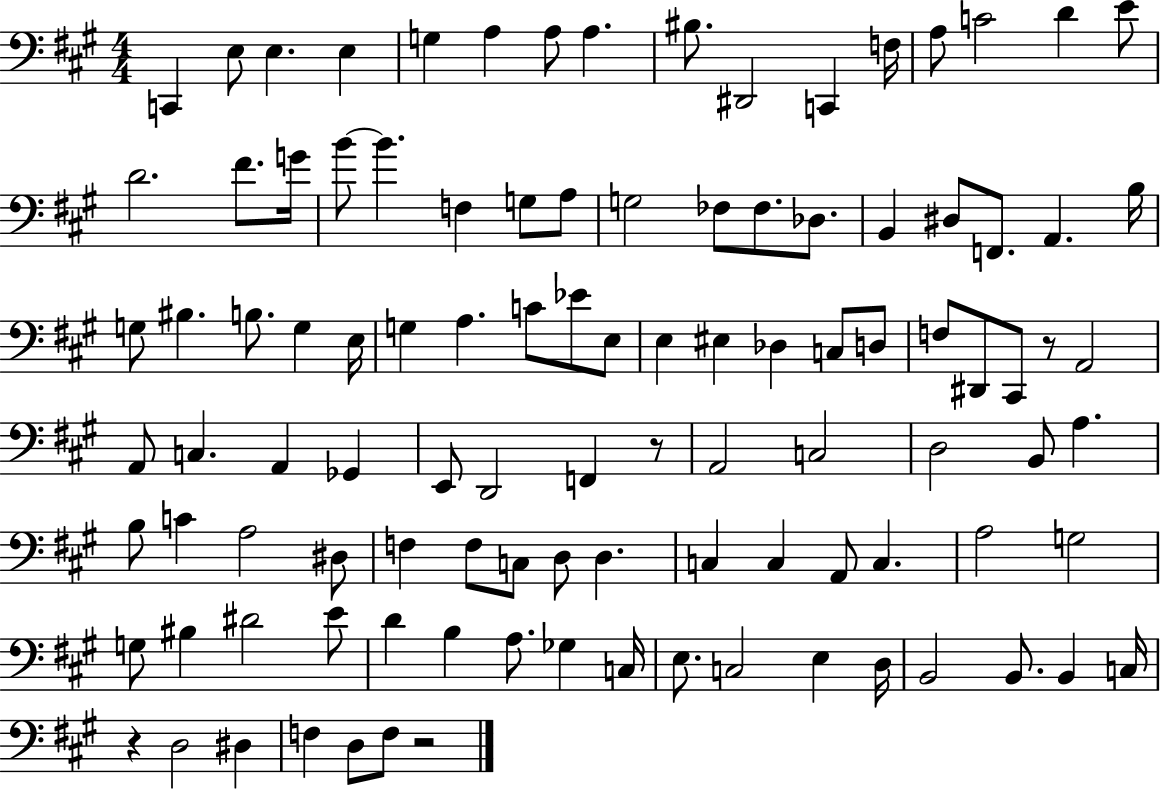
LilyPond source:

{
  \clef bass
  \numericTimeSignature
  \time 4/4
  \key a \major
  c,4 e8 e4. e4 | g4 a4 a8 a4. | bis8. dis,2 c,4 f16 | a8 c'2 d'4 e'8 | \break d'2. fis'8. g'16 | b'8~ b'4. f4 g8 a8 | g2 fes8 fes8. des8. | b,4 dis8 f,8. a,4. b16 | \break g8 bis4. b8. g4 e16 | g4 a4. c'8 ees'8 e8 | e4 eis4 des4 c8 d8 | f8 dis,8 cis,8 r8 a,2 | \break a,8 c4. a,4 ges,4 | e,8 d,2 f,4 r8 | a,2 c2 | d2 b,8 a4. | \break b8 c'4 a2 dis8 | f4 f8 c8 d8 d4. | c4 c4 a,8 c4. | a2 g2 | \break g8 bis4 dis'2 e'8 | d'4 b4 a8. ges4 c16 | e8. c2 e4 d16 | b,2 b,8. b,4 c16 | \break r4 d2 dis4 | f4 d8 f8 r2 | \bar "|."
}